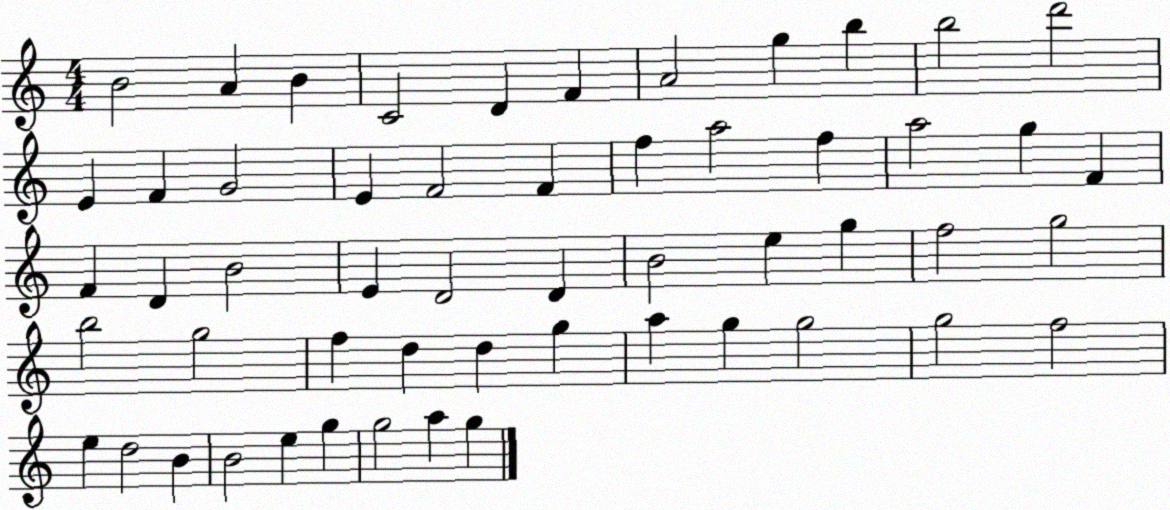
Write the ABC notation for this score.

X:1
T:
M:4/4
L:1/8
K:C
B4 A2 B2 | C4 D2 F2 | A4 g2 b2 | b4 d'4 |
E2 F2 G4 | E2 F4 F2 | f2 a4 f2 | a4 g2 F2 |
F2 D2 B4 | E2 D4 D2 | B4 e2 g2 | f4 g4 |
b4 g4 | f2 d2 d2 g2 | a2 g2 g4 | g4 f4 |
e2 d4 B2 | B4 e2 g2 | g4 a2 g2 |]